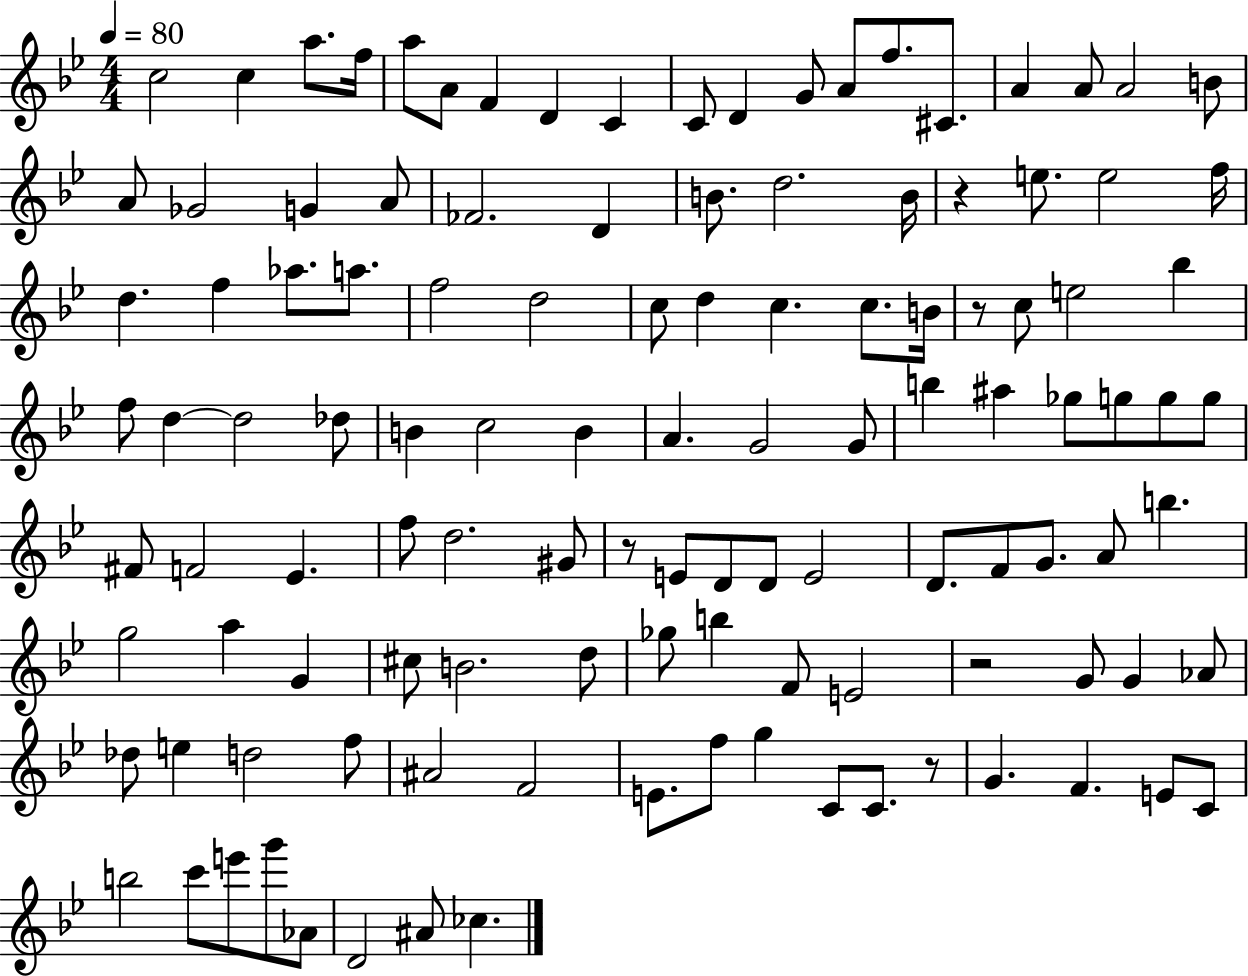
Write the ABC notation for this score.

X:1
T:
M:4/4
L:1/8
Q:1/4=80
K:Bb
c4 c2 a3/2 f/2 | a A F2 D2 C2 | C D2 G A f3/2 ^C3/2 | A2 A A4 =B |
A _G4 =G2 A | _F6 D2 | =B3/2 d6 =B/2 | z2 =e3/2 =e4 f/2 |
d3 f2 _a3/2 =a3/2 | f4 d4 | c d2 c3 c3/2 =B/2 | z c =e4 b2 |
f d2- d4 _d | =B2 c4 =B2 | A3 G4 G | =b2 ^a2 _g =g =g =g |
^F =F4 E3 | f d6 ^G | z =E D D =E4 | D3/2 F G3/2 A =b3 |
g4 a2 G2 | ^c =B6 d | _g =b2 F =E4 | z4 G G2 _A |
_d =e2 =d4 f | ^A4 F4 | =E3/2 f g2 C C3/2 z | G3 F3 =E C |
=b4 c' =e' g' _A | D4 ^A _c3 |]